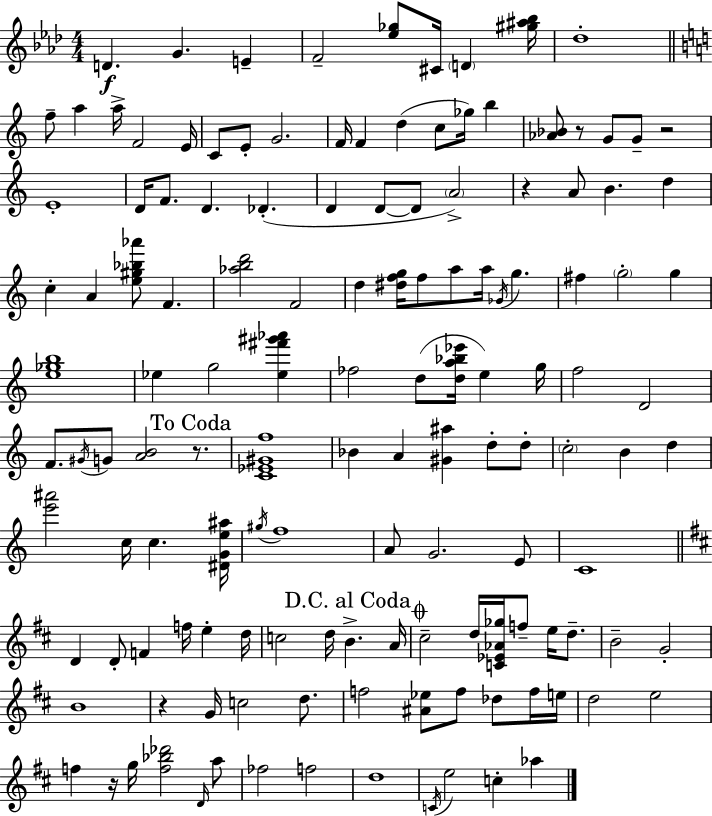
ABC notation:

X:1
T:
M:4/4
L:1/8
K:Fm
!f!=D3 G3 !tenuto!=E2 | !tenuto!F4 [e_g] ^C/2 =D2 [^g^ab]/2 | .d8 ||
K:C
!tenuto!f a2 !accent!a/2 F4 E/2 | C .E G6 | F/2 F2 (d2 c _g/2) b2 | [_A_B] z G !tenuto!G z4 |
.E8 | D/2 F3/2 D3 (._D3 | D2 D- D !accent!A4) | z2 A B3 d2 |
.c2 A2 [e^g_b_a'] F3 | [_abd']4 F4 | d2 [^dfg]/2 f a a/2 {/_G/2} =g3 | ^f2 .g4 g2 |
[e_gb]8 | _e2 g4 [_e^f'^g'_a']2 | _f4 (d [da_b_e']/2 =e2) g/2 | f4 D4 |
F3/2 {/^G/2} =G [AB]4 z3/2 "^To Coda"| [C_E^Gf]8 | _B2 A2 [^G^a]2 .d .d | .c4 B2 d2 |
[e'^a']4 c/2 c3 [^DGe^a]/2 | {/^g/2} f8 | A G6 E | C8 ||
K:D
D2 .D =F2 =f/2 .e2 d/2 | =c4 d/2 !accent!B3 A/2 "^D.C. al Coda"| !coda!!tenuto!c4 d/2 [=C_E_A_g]/2 !tenuto!=f =e/2 !tenuto!d3/2 | !tenuto!B4 .G4 |
B8 | z2 G/2 =c4 d3/2 | =f4 [^A_e] =f _d =f/2 =e/2 | d4 e4 |
=f2 z/2 g/2 [=f_b_d']4 {=D/2} a | _f4 =f4 | d8 | {/=C/2} e4 .=c2 _a2 |]